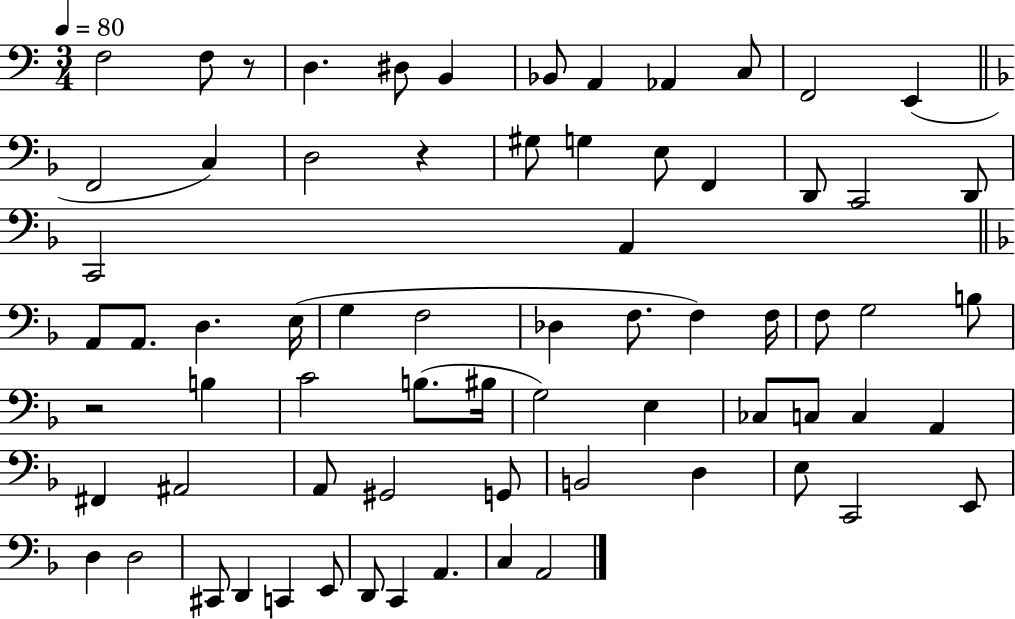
X:1
T:
M:3/4
L:1/8
Q:1/4=80
K:C clef=bass
F,4 F, z | D,3 ^D, B,,2 | _B,, A,,2 _A,,2 C, | F,,4 (E,,2 ||
K:F clef=bass
F,,4 C,2) | D,4 z2 | ^G, =G,2 E, F,,2 | D,, C,,4 D,, |
C,,4 A,,2 ||
K:F clef=bass
A,, A,,3/2 D,3 (E,/2 | G,2 F,4 | _D,2 F,3/2 F,2) F,/2 | F, G,4 =B, |
z4 =B,2 | C4 (=B,3/2 ^B,/2 | G,4) E,2 | _C, =C, =C,2 A,,2 |
^F,,2 ^A,,4 | A,, ^G,,4 =G,, | =B,,4 D,2 | E, C,,4 E,, |
D,2 D,4 | ^C,, D,,2 =C,,2 E,, | D,, C,,2 A,,3 | C,2 A,,4 |]